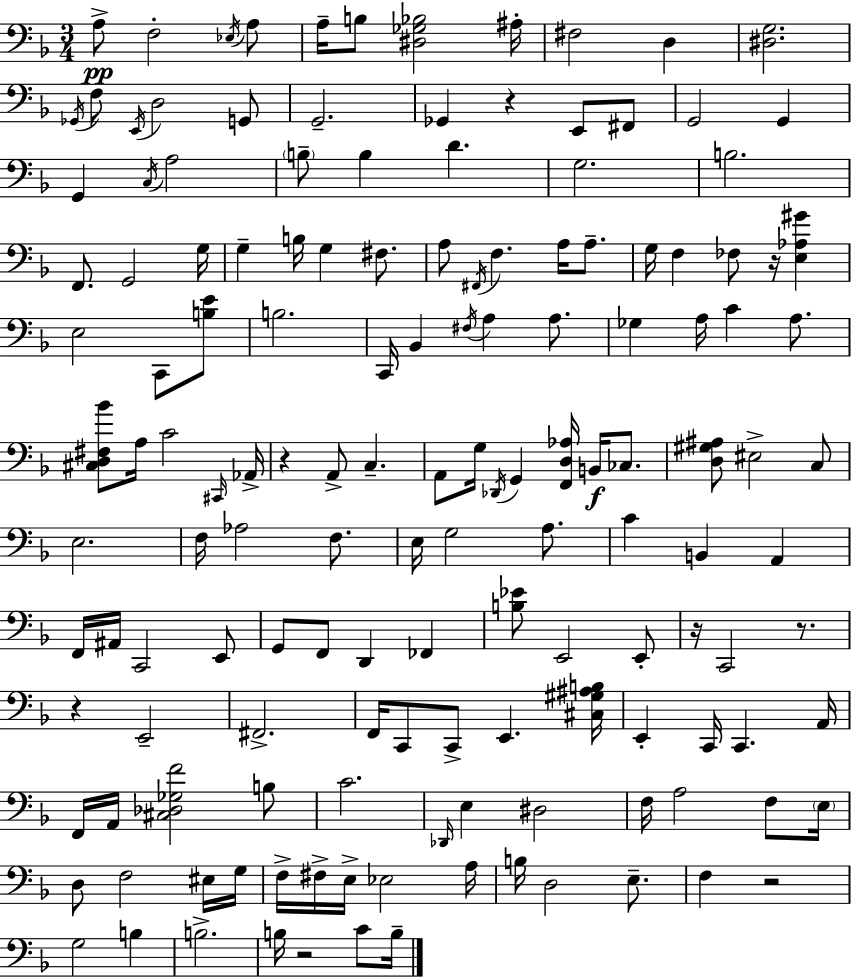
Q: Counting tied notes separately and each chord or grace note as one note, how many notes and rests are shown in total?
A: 148